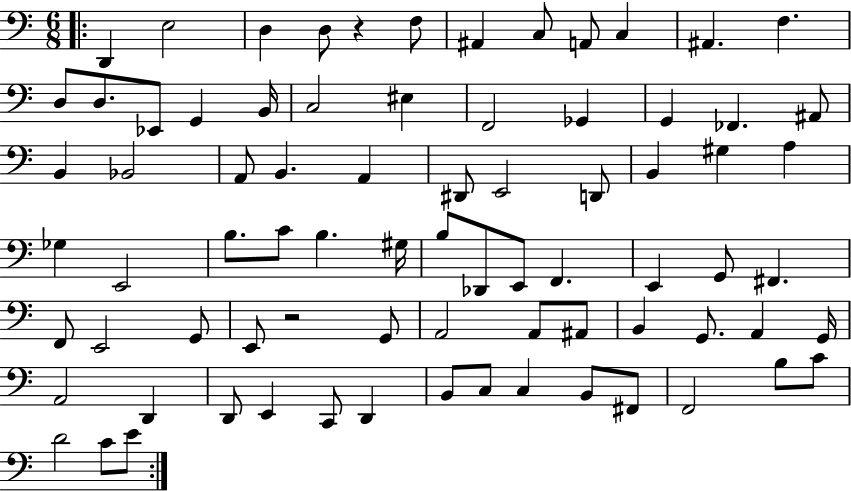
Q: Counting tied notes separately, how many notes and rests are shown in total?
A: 78